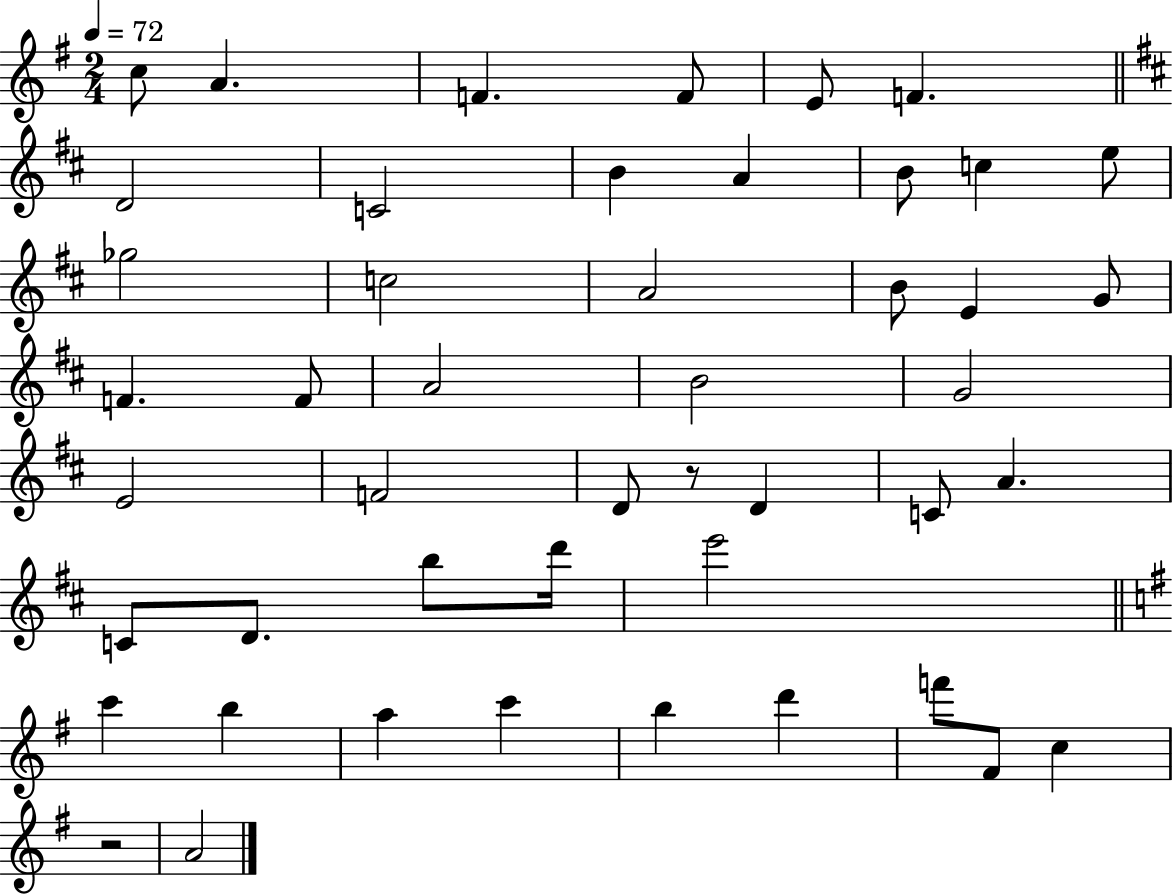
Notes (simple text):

C5/e A4/q. F4/q. F4/e E4/e F4/q. D4/h C4/h B4/q A4/q B4/e C5/q E5/e Gb5/h C5/h A4/h B4/e E4/q G4/e F4/q. F4/e A4/h B4/h G4/h E4/h F4/h D4/e R/e D4/q C4/e A4/q. C4/e D4/e. B5/e D6/s E6/h C6/q B5/q A5/q C6/q B5/q D6/q F6/e F#4/e C5/q R/h A4/h